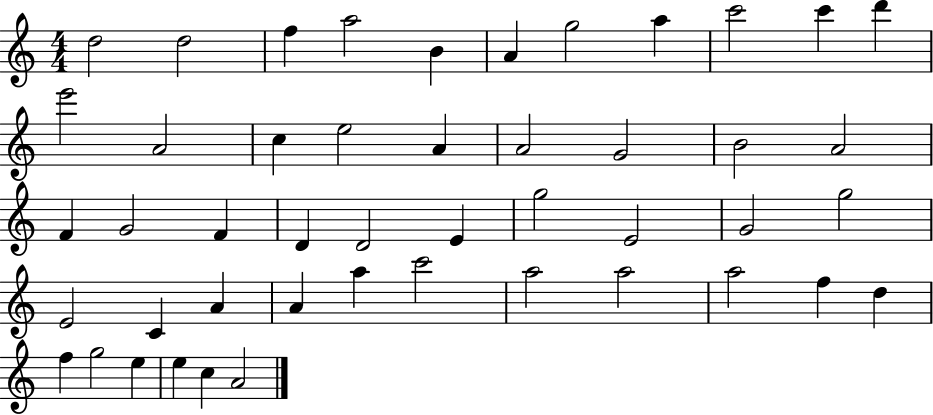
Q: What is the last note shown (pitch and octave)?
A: A4